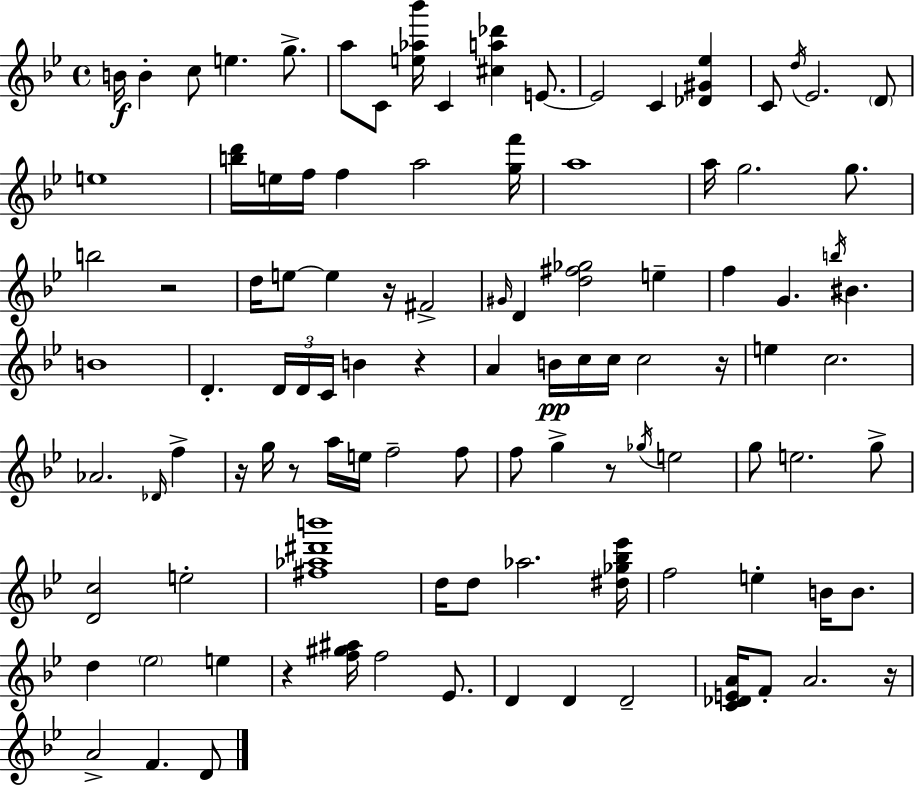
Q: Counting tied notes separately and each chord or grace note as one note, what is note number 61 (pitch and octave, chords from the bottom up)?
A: E5